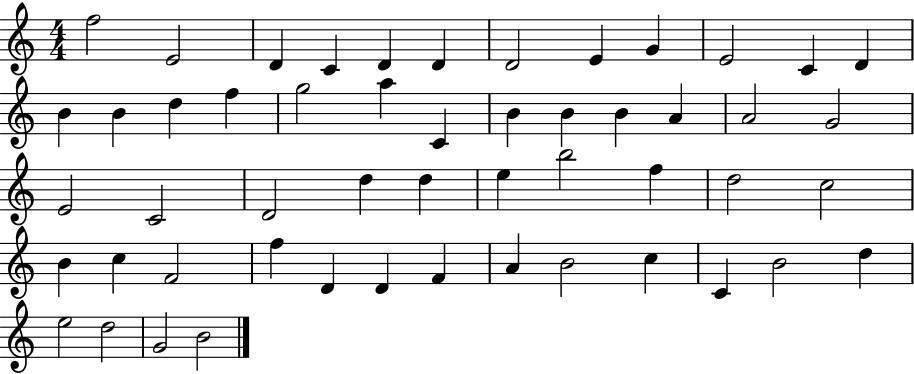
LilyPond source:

{
  \clef treble
  \numericTimeSignature
  \time 4/4
  \key c \major
  f''2 e'2 | d'4 c'4 d'4 d'4 | d'2 e'4 g'4 | e'2 c'4 d'4 | \break b'4 b'4 d''4 f''4 | g''2 a''4 c'4 | b'4 b'4 b'4 a'4 | a'2 g'2 | \break e'2 c'2 | d'2 d''4 d''4 | e''4 b''2 f''4 | d''2 c''2 | \break b'4 c''4 f'2 | f''4 d'4 d'4 f'4 | a'4 b'2 c''4 | c'4 b'2 d''4 | \break e''2 d''2 | g'2 b'2 | \bar "|."
}